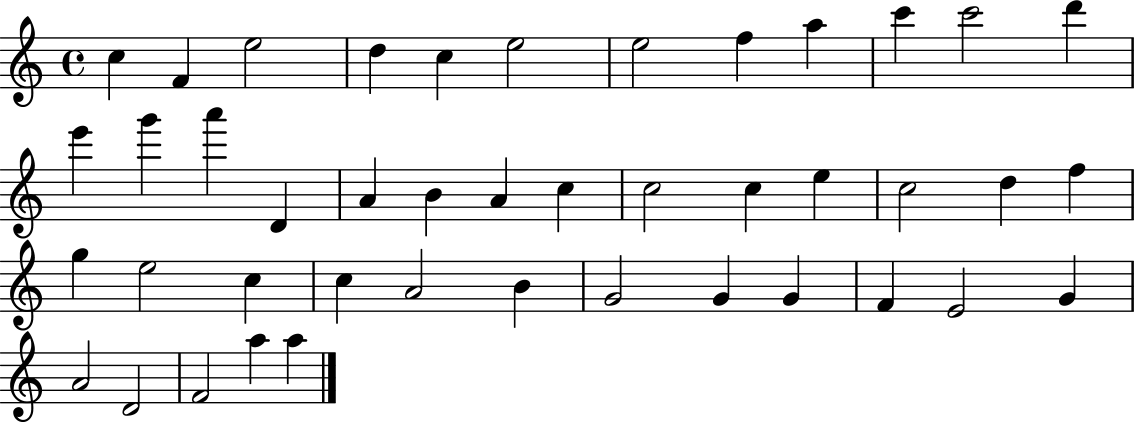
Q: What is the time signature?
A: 4/4